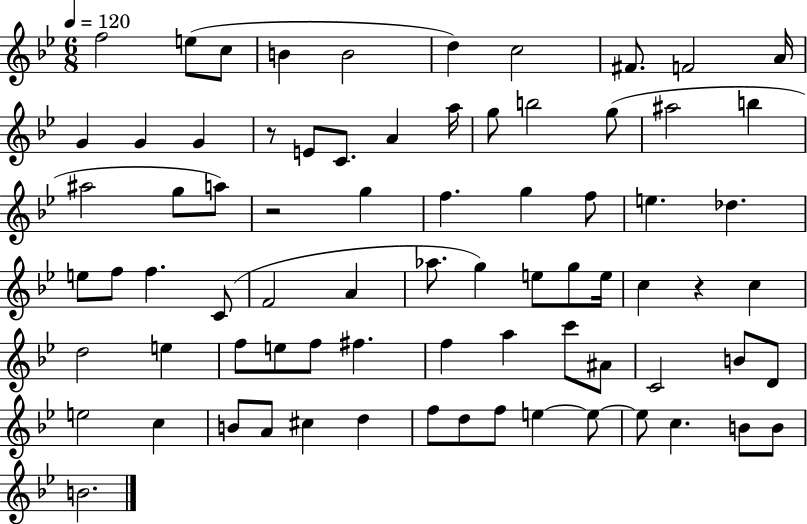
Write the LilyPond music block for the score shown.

{
  \clef treble
  \numericTimeSignature
  \time 6/8
  \key bes \major
  \tempo 4 = 120
  f''2 e''8( c''8 | b'4 b'2 | d''4) c''2 | fis'8. f'2 a'16 | \break g'4 g'4 g'4 | r8 e'8 c'8. a'4 a''16 | g''8 b''2 g''8( | ais''2 b''4 | \break ais''2 g''8 a''8) | r2 g''4 | f''4. g''4 f''8 | e''4. des''4. | \break e''8 f''8 f''4. c'8( | f'2 a'4 | aes''8. g''4) e''8 g''8 e''16 | c''4 r4 c''4 | \break d''2 e''4 | f''8 e''8 f''8 fis''4. | f''4 a''4 c'''8 ais'8 | c'2 b'8 d'8 | \break e''2 c''4 | b'8 a'8 cis''4 d''4 | f''8 d''8 f''8 e''4~ e''8~ | e''8 c''4. b'8 b'8 | \break b'2. | \bar "|."
}